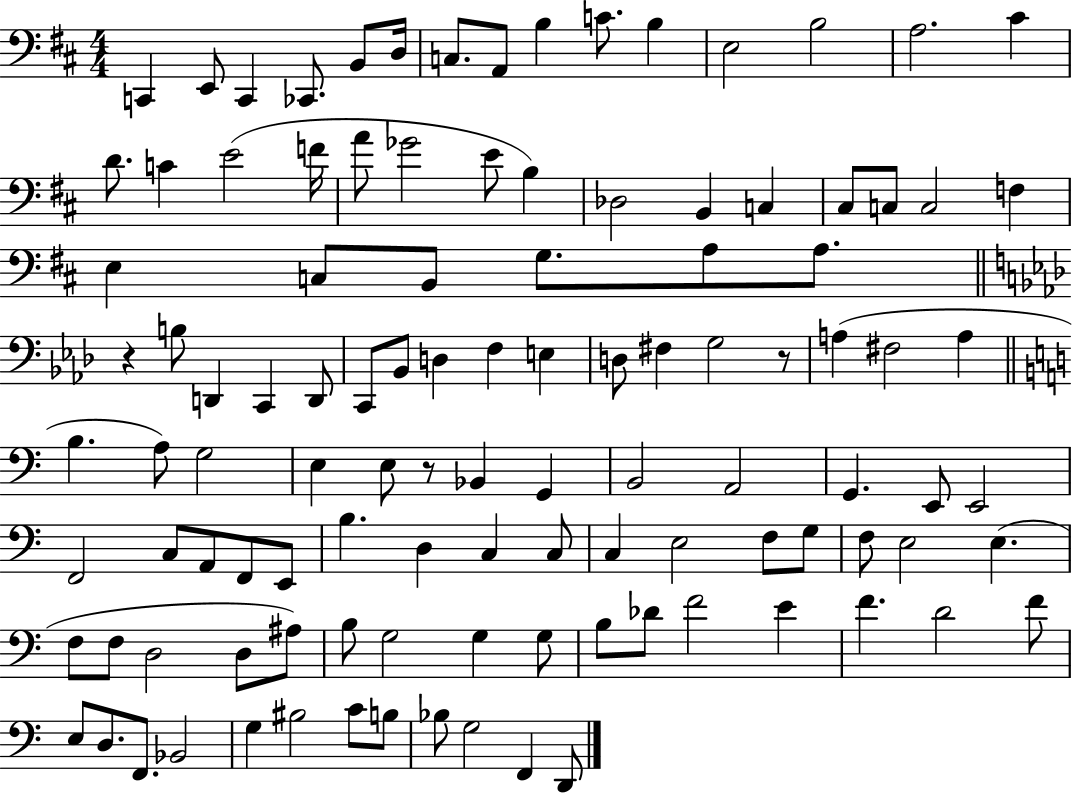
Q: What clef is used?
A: bass